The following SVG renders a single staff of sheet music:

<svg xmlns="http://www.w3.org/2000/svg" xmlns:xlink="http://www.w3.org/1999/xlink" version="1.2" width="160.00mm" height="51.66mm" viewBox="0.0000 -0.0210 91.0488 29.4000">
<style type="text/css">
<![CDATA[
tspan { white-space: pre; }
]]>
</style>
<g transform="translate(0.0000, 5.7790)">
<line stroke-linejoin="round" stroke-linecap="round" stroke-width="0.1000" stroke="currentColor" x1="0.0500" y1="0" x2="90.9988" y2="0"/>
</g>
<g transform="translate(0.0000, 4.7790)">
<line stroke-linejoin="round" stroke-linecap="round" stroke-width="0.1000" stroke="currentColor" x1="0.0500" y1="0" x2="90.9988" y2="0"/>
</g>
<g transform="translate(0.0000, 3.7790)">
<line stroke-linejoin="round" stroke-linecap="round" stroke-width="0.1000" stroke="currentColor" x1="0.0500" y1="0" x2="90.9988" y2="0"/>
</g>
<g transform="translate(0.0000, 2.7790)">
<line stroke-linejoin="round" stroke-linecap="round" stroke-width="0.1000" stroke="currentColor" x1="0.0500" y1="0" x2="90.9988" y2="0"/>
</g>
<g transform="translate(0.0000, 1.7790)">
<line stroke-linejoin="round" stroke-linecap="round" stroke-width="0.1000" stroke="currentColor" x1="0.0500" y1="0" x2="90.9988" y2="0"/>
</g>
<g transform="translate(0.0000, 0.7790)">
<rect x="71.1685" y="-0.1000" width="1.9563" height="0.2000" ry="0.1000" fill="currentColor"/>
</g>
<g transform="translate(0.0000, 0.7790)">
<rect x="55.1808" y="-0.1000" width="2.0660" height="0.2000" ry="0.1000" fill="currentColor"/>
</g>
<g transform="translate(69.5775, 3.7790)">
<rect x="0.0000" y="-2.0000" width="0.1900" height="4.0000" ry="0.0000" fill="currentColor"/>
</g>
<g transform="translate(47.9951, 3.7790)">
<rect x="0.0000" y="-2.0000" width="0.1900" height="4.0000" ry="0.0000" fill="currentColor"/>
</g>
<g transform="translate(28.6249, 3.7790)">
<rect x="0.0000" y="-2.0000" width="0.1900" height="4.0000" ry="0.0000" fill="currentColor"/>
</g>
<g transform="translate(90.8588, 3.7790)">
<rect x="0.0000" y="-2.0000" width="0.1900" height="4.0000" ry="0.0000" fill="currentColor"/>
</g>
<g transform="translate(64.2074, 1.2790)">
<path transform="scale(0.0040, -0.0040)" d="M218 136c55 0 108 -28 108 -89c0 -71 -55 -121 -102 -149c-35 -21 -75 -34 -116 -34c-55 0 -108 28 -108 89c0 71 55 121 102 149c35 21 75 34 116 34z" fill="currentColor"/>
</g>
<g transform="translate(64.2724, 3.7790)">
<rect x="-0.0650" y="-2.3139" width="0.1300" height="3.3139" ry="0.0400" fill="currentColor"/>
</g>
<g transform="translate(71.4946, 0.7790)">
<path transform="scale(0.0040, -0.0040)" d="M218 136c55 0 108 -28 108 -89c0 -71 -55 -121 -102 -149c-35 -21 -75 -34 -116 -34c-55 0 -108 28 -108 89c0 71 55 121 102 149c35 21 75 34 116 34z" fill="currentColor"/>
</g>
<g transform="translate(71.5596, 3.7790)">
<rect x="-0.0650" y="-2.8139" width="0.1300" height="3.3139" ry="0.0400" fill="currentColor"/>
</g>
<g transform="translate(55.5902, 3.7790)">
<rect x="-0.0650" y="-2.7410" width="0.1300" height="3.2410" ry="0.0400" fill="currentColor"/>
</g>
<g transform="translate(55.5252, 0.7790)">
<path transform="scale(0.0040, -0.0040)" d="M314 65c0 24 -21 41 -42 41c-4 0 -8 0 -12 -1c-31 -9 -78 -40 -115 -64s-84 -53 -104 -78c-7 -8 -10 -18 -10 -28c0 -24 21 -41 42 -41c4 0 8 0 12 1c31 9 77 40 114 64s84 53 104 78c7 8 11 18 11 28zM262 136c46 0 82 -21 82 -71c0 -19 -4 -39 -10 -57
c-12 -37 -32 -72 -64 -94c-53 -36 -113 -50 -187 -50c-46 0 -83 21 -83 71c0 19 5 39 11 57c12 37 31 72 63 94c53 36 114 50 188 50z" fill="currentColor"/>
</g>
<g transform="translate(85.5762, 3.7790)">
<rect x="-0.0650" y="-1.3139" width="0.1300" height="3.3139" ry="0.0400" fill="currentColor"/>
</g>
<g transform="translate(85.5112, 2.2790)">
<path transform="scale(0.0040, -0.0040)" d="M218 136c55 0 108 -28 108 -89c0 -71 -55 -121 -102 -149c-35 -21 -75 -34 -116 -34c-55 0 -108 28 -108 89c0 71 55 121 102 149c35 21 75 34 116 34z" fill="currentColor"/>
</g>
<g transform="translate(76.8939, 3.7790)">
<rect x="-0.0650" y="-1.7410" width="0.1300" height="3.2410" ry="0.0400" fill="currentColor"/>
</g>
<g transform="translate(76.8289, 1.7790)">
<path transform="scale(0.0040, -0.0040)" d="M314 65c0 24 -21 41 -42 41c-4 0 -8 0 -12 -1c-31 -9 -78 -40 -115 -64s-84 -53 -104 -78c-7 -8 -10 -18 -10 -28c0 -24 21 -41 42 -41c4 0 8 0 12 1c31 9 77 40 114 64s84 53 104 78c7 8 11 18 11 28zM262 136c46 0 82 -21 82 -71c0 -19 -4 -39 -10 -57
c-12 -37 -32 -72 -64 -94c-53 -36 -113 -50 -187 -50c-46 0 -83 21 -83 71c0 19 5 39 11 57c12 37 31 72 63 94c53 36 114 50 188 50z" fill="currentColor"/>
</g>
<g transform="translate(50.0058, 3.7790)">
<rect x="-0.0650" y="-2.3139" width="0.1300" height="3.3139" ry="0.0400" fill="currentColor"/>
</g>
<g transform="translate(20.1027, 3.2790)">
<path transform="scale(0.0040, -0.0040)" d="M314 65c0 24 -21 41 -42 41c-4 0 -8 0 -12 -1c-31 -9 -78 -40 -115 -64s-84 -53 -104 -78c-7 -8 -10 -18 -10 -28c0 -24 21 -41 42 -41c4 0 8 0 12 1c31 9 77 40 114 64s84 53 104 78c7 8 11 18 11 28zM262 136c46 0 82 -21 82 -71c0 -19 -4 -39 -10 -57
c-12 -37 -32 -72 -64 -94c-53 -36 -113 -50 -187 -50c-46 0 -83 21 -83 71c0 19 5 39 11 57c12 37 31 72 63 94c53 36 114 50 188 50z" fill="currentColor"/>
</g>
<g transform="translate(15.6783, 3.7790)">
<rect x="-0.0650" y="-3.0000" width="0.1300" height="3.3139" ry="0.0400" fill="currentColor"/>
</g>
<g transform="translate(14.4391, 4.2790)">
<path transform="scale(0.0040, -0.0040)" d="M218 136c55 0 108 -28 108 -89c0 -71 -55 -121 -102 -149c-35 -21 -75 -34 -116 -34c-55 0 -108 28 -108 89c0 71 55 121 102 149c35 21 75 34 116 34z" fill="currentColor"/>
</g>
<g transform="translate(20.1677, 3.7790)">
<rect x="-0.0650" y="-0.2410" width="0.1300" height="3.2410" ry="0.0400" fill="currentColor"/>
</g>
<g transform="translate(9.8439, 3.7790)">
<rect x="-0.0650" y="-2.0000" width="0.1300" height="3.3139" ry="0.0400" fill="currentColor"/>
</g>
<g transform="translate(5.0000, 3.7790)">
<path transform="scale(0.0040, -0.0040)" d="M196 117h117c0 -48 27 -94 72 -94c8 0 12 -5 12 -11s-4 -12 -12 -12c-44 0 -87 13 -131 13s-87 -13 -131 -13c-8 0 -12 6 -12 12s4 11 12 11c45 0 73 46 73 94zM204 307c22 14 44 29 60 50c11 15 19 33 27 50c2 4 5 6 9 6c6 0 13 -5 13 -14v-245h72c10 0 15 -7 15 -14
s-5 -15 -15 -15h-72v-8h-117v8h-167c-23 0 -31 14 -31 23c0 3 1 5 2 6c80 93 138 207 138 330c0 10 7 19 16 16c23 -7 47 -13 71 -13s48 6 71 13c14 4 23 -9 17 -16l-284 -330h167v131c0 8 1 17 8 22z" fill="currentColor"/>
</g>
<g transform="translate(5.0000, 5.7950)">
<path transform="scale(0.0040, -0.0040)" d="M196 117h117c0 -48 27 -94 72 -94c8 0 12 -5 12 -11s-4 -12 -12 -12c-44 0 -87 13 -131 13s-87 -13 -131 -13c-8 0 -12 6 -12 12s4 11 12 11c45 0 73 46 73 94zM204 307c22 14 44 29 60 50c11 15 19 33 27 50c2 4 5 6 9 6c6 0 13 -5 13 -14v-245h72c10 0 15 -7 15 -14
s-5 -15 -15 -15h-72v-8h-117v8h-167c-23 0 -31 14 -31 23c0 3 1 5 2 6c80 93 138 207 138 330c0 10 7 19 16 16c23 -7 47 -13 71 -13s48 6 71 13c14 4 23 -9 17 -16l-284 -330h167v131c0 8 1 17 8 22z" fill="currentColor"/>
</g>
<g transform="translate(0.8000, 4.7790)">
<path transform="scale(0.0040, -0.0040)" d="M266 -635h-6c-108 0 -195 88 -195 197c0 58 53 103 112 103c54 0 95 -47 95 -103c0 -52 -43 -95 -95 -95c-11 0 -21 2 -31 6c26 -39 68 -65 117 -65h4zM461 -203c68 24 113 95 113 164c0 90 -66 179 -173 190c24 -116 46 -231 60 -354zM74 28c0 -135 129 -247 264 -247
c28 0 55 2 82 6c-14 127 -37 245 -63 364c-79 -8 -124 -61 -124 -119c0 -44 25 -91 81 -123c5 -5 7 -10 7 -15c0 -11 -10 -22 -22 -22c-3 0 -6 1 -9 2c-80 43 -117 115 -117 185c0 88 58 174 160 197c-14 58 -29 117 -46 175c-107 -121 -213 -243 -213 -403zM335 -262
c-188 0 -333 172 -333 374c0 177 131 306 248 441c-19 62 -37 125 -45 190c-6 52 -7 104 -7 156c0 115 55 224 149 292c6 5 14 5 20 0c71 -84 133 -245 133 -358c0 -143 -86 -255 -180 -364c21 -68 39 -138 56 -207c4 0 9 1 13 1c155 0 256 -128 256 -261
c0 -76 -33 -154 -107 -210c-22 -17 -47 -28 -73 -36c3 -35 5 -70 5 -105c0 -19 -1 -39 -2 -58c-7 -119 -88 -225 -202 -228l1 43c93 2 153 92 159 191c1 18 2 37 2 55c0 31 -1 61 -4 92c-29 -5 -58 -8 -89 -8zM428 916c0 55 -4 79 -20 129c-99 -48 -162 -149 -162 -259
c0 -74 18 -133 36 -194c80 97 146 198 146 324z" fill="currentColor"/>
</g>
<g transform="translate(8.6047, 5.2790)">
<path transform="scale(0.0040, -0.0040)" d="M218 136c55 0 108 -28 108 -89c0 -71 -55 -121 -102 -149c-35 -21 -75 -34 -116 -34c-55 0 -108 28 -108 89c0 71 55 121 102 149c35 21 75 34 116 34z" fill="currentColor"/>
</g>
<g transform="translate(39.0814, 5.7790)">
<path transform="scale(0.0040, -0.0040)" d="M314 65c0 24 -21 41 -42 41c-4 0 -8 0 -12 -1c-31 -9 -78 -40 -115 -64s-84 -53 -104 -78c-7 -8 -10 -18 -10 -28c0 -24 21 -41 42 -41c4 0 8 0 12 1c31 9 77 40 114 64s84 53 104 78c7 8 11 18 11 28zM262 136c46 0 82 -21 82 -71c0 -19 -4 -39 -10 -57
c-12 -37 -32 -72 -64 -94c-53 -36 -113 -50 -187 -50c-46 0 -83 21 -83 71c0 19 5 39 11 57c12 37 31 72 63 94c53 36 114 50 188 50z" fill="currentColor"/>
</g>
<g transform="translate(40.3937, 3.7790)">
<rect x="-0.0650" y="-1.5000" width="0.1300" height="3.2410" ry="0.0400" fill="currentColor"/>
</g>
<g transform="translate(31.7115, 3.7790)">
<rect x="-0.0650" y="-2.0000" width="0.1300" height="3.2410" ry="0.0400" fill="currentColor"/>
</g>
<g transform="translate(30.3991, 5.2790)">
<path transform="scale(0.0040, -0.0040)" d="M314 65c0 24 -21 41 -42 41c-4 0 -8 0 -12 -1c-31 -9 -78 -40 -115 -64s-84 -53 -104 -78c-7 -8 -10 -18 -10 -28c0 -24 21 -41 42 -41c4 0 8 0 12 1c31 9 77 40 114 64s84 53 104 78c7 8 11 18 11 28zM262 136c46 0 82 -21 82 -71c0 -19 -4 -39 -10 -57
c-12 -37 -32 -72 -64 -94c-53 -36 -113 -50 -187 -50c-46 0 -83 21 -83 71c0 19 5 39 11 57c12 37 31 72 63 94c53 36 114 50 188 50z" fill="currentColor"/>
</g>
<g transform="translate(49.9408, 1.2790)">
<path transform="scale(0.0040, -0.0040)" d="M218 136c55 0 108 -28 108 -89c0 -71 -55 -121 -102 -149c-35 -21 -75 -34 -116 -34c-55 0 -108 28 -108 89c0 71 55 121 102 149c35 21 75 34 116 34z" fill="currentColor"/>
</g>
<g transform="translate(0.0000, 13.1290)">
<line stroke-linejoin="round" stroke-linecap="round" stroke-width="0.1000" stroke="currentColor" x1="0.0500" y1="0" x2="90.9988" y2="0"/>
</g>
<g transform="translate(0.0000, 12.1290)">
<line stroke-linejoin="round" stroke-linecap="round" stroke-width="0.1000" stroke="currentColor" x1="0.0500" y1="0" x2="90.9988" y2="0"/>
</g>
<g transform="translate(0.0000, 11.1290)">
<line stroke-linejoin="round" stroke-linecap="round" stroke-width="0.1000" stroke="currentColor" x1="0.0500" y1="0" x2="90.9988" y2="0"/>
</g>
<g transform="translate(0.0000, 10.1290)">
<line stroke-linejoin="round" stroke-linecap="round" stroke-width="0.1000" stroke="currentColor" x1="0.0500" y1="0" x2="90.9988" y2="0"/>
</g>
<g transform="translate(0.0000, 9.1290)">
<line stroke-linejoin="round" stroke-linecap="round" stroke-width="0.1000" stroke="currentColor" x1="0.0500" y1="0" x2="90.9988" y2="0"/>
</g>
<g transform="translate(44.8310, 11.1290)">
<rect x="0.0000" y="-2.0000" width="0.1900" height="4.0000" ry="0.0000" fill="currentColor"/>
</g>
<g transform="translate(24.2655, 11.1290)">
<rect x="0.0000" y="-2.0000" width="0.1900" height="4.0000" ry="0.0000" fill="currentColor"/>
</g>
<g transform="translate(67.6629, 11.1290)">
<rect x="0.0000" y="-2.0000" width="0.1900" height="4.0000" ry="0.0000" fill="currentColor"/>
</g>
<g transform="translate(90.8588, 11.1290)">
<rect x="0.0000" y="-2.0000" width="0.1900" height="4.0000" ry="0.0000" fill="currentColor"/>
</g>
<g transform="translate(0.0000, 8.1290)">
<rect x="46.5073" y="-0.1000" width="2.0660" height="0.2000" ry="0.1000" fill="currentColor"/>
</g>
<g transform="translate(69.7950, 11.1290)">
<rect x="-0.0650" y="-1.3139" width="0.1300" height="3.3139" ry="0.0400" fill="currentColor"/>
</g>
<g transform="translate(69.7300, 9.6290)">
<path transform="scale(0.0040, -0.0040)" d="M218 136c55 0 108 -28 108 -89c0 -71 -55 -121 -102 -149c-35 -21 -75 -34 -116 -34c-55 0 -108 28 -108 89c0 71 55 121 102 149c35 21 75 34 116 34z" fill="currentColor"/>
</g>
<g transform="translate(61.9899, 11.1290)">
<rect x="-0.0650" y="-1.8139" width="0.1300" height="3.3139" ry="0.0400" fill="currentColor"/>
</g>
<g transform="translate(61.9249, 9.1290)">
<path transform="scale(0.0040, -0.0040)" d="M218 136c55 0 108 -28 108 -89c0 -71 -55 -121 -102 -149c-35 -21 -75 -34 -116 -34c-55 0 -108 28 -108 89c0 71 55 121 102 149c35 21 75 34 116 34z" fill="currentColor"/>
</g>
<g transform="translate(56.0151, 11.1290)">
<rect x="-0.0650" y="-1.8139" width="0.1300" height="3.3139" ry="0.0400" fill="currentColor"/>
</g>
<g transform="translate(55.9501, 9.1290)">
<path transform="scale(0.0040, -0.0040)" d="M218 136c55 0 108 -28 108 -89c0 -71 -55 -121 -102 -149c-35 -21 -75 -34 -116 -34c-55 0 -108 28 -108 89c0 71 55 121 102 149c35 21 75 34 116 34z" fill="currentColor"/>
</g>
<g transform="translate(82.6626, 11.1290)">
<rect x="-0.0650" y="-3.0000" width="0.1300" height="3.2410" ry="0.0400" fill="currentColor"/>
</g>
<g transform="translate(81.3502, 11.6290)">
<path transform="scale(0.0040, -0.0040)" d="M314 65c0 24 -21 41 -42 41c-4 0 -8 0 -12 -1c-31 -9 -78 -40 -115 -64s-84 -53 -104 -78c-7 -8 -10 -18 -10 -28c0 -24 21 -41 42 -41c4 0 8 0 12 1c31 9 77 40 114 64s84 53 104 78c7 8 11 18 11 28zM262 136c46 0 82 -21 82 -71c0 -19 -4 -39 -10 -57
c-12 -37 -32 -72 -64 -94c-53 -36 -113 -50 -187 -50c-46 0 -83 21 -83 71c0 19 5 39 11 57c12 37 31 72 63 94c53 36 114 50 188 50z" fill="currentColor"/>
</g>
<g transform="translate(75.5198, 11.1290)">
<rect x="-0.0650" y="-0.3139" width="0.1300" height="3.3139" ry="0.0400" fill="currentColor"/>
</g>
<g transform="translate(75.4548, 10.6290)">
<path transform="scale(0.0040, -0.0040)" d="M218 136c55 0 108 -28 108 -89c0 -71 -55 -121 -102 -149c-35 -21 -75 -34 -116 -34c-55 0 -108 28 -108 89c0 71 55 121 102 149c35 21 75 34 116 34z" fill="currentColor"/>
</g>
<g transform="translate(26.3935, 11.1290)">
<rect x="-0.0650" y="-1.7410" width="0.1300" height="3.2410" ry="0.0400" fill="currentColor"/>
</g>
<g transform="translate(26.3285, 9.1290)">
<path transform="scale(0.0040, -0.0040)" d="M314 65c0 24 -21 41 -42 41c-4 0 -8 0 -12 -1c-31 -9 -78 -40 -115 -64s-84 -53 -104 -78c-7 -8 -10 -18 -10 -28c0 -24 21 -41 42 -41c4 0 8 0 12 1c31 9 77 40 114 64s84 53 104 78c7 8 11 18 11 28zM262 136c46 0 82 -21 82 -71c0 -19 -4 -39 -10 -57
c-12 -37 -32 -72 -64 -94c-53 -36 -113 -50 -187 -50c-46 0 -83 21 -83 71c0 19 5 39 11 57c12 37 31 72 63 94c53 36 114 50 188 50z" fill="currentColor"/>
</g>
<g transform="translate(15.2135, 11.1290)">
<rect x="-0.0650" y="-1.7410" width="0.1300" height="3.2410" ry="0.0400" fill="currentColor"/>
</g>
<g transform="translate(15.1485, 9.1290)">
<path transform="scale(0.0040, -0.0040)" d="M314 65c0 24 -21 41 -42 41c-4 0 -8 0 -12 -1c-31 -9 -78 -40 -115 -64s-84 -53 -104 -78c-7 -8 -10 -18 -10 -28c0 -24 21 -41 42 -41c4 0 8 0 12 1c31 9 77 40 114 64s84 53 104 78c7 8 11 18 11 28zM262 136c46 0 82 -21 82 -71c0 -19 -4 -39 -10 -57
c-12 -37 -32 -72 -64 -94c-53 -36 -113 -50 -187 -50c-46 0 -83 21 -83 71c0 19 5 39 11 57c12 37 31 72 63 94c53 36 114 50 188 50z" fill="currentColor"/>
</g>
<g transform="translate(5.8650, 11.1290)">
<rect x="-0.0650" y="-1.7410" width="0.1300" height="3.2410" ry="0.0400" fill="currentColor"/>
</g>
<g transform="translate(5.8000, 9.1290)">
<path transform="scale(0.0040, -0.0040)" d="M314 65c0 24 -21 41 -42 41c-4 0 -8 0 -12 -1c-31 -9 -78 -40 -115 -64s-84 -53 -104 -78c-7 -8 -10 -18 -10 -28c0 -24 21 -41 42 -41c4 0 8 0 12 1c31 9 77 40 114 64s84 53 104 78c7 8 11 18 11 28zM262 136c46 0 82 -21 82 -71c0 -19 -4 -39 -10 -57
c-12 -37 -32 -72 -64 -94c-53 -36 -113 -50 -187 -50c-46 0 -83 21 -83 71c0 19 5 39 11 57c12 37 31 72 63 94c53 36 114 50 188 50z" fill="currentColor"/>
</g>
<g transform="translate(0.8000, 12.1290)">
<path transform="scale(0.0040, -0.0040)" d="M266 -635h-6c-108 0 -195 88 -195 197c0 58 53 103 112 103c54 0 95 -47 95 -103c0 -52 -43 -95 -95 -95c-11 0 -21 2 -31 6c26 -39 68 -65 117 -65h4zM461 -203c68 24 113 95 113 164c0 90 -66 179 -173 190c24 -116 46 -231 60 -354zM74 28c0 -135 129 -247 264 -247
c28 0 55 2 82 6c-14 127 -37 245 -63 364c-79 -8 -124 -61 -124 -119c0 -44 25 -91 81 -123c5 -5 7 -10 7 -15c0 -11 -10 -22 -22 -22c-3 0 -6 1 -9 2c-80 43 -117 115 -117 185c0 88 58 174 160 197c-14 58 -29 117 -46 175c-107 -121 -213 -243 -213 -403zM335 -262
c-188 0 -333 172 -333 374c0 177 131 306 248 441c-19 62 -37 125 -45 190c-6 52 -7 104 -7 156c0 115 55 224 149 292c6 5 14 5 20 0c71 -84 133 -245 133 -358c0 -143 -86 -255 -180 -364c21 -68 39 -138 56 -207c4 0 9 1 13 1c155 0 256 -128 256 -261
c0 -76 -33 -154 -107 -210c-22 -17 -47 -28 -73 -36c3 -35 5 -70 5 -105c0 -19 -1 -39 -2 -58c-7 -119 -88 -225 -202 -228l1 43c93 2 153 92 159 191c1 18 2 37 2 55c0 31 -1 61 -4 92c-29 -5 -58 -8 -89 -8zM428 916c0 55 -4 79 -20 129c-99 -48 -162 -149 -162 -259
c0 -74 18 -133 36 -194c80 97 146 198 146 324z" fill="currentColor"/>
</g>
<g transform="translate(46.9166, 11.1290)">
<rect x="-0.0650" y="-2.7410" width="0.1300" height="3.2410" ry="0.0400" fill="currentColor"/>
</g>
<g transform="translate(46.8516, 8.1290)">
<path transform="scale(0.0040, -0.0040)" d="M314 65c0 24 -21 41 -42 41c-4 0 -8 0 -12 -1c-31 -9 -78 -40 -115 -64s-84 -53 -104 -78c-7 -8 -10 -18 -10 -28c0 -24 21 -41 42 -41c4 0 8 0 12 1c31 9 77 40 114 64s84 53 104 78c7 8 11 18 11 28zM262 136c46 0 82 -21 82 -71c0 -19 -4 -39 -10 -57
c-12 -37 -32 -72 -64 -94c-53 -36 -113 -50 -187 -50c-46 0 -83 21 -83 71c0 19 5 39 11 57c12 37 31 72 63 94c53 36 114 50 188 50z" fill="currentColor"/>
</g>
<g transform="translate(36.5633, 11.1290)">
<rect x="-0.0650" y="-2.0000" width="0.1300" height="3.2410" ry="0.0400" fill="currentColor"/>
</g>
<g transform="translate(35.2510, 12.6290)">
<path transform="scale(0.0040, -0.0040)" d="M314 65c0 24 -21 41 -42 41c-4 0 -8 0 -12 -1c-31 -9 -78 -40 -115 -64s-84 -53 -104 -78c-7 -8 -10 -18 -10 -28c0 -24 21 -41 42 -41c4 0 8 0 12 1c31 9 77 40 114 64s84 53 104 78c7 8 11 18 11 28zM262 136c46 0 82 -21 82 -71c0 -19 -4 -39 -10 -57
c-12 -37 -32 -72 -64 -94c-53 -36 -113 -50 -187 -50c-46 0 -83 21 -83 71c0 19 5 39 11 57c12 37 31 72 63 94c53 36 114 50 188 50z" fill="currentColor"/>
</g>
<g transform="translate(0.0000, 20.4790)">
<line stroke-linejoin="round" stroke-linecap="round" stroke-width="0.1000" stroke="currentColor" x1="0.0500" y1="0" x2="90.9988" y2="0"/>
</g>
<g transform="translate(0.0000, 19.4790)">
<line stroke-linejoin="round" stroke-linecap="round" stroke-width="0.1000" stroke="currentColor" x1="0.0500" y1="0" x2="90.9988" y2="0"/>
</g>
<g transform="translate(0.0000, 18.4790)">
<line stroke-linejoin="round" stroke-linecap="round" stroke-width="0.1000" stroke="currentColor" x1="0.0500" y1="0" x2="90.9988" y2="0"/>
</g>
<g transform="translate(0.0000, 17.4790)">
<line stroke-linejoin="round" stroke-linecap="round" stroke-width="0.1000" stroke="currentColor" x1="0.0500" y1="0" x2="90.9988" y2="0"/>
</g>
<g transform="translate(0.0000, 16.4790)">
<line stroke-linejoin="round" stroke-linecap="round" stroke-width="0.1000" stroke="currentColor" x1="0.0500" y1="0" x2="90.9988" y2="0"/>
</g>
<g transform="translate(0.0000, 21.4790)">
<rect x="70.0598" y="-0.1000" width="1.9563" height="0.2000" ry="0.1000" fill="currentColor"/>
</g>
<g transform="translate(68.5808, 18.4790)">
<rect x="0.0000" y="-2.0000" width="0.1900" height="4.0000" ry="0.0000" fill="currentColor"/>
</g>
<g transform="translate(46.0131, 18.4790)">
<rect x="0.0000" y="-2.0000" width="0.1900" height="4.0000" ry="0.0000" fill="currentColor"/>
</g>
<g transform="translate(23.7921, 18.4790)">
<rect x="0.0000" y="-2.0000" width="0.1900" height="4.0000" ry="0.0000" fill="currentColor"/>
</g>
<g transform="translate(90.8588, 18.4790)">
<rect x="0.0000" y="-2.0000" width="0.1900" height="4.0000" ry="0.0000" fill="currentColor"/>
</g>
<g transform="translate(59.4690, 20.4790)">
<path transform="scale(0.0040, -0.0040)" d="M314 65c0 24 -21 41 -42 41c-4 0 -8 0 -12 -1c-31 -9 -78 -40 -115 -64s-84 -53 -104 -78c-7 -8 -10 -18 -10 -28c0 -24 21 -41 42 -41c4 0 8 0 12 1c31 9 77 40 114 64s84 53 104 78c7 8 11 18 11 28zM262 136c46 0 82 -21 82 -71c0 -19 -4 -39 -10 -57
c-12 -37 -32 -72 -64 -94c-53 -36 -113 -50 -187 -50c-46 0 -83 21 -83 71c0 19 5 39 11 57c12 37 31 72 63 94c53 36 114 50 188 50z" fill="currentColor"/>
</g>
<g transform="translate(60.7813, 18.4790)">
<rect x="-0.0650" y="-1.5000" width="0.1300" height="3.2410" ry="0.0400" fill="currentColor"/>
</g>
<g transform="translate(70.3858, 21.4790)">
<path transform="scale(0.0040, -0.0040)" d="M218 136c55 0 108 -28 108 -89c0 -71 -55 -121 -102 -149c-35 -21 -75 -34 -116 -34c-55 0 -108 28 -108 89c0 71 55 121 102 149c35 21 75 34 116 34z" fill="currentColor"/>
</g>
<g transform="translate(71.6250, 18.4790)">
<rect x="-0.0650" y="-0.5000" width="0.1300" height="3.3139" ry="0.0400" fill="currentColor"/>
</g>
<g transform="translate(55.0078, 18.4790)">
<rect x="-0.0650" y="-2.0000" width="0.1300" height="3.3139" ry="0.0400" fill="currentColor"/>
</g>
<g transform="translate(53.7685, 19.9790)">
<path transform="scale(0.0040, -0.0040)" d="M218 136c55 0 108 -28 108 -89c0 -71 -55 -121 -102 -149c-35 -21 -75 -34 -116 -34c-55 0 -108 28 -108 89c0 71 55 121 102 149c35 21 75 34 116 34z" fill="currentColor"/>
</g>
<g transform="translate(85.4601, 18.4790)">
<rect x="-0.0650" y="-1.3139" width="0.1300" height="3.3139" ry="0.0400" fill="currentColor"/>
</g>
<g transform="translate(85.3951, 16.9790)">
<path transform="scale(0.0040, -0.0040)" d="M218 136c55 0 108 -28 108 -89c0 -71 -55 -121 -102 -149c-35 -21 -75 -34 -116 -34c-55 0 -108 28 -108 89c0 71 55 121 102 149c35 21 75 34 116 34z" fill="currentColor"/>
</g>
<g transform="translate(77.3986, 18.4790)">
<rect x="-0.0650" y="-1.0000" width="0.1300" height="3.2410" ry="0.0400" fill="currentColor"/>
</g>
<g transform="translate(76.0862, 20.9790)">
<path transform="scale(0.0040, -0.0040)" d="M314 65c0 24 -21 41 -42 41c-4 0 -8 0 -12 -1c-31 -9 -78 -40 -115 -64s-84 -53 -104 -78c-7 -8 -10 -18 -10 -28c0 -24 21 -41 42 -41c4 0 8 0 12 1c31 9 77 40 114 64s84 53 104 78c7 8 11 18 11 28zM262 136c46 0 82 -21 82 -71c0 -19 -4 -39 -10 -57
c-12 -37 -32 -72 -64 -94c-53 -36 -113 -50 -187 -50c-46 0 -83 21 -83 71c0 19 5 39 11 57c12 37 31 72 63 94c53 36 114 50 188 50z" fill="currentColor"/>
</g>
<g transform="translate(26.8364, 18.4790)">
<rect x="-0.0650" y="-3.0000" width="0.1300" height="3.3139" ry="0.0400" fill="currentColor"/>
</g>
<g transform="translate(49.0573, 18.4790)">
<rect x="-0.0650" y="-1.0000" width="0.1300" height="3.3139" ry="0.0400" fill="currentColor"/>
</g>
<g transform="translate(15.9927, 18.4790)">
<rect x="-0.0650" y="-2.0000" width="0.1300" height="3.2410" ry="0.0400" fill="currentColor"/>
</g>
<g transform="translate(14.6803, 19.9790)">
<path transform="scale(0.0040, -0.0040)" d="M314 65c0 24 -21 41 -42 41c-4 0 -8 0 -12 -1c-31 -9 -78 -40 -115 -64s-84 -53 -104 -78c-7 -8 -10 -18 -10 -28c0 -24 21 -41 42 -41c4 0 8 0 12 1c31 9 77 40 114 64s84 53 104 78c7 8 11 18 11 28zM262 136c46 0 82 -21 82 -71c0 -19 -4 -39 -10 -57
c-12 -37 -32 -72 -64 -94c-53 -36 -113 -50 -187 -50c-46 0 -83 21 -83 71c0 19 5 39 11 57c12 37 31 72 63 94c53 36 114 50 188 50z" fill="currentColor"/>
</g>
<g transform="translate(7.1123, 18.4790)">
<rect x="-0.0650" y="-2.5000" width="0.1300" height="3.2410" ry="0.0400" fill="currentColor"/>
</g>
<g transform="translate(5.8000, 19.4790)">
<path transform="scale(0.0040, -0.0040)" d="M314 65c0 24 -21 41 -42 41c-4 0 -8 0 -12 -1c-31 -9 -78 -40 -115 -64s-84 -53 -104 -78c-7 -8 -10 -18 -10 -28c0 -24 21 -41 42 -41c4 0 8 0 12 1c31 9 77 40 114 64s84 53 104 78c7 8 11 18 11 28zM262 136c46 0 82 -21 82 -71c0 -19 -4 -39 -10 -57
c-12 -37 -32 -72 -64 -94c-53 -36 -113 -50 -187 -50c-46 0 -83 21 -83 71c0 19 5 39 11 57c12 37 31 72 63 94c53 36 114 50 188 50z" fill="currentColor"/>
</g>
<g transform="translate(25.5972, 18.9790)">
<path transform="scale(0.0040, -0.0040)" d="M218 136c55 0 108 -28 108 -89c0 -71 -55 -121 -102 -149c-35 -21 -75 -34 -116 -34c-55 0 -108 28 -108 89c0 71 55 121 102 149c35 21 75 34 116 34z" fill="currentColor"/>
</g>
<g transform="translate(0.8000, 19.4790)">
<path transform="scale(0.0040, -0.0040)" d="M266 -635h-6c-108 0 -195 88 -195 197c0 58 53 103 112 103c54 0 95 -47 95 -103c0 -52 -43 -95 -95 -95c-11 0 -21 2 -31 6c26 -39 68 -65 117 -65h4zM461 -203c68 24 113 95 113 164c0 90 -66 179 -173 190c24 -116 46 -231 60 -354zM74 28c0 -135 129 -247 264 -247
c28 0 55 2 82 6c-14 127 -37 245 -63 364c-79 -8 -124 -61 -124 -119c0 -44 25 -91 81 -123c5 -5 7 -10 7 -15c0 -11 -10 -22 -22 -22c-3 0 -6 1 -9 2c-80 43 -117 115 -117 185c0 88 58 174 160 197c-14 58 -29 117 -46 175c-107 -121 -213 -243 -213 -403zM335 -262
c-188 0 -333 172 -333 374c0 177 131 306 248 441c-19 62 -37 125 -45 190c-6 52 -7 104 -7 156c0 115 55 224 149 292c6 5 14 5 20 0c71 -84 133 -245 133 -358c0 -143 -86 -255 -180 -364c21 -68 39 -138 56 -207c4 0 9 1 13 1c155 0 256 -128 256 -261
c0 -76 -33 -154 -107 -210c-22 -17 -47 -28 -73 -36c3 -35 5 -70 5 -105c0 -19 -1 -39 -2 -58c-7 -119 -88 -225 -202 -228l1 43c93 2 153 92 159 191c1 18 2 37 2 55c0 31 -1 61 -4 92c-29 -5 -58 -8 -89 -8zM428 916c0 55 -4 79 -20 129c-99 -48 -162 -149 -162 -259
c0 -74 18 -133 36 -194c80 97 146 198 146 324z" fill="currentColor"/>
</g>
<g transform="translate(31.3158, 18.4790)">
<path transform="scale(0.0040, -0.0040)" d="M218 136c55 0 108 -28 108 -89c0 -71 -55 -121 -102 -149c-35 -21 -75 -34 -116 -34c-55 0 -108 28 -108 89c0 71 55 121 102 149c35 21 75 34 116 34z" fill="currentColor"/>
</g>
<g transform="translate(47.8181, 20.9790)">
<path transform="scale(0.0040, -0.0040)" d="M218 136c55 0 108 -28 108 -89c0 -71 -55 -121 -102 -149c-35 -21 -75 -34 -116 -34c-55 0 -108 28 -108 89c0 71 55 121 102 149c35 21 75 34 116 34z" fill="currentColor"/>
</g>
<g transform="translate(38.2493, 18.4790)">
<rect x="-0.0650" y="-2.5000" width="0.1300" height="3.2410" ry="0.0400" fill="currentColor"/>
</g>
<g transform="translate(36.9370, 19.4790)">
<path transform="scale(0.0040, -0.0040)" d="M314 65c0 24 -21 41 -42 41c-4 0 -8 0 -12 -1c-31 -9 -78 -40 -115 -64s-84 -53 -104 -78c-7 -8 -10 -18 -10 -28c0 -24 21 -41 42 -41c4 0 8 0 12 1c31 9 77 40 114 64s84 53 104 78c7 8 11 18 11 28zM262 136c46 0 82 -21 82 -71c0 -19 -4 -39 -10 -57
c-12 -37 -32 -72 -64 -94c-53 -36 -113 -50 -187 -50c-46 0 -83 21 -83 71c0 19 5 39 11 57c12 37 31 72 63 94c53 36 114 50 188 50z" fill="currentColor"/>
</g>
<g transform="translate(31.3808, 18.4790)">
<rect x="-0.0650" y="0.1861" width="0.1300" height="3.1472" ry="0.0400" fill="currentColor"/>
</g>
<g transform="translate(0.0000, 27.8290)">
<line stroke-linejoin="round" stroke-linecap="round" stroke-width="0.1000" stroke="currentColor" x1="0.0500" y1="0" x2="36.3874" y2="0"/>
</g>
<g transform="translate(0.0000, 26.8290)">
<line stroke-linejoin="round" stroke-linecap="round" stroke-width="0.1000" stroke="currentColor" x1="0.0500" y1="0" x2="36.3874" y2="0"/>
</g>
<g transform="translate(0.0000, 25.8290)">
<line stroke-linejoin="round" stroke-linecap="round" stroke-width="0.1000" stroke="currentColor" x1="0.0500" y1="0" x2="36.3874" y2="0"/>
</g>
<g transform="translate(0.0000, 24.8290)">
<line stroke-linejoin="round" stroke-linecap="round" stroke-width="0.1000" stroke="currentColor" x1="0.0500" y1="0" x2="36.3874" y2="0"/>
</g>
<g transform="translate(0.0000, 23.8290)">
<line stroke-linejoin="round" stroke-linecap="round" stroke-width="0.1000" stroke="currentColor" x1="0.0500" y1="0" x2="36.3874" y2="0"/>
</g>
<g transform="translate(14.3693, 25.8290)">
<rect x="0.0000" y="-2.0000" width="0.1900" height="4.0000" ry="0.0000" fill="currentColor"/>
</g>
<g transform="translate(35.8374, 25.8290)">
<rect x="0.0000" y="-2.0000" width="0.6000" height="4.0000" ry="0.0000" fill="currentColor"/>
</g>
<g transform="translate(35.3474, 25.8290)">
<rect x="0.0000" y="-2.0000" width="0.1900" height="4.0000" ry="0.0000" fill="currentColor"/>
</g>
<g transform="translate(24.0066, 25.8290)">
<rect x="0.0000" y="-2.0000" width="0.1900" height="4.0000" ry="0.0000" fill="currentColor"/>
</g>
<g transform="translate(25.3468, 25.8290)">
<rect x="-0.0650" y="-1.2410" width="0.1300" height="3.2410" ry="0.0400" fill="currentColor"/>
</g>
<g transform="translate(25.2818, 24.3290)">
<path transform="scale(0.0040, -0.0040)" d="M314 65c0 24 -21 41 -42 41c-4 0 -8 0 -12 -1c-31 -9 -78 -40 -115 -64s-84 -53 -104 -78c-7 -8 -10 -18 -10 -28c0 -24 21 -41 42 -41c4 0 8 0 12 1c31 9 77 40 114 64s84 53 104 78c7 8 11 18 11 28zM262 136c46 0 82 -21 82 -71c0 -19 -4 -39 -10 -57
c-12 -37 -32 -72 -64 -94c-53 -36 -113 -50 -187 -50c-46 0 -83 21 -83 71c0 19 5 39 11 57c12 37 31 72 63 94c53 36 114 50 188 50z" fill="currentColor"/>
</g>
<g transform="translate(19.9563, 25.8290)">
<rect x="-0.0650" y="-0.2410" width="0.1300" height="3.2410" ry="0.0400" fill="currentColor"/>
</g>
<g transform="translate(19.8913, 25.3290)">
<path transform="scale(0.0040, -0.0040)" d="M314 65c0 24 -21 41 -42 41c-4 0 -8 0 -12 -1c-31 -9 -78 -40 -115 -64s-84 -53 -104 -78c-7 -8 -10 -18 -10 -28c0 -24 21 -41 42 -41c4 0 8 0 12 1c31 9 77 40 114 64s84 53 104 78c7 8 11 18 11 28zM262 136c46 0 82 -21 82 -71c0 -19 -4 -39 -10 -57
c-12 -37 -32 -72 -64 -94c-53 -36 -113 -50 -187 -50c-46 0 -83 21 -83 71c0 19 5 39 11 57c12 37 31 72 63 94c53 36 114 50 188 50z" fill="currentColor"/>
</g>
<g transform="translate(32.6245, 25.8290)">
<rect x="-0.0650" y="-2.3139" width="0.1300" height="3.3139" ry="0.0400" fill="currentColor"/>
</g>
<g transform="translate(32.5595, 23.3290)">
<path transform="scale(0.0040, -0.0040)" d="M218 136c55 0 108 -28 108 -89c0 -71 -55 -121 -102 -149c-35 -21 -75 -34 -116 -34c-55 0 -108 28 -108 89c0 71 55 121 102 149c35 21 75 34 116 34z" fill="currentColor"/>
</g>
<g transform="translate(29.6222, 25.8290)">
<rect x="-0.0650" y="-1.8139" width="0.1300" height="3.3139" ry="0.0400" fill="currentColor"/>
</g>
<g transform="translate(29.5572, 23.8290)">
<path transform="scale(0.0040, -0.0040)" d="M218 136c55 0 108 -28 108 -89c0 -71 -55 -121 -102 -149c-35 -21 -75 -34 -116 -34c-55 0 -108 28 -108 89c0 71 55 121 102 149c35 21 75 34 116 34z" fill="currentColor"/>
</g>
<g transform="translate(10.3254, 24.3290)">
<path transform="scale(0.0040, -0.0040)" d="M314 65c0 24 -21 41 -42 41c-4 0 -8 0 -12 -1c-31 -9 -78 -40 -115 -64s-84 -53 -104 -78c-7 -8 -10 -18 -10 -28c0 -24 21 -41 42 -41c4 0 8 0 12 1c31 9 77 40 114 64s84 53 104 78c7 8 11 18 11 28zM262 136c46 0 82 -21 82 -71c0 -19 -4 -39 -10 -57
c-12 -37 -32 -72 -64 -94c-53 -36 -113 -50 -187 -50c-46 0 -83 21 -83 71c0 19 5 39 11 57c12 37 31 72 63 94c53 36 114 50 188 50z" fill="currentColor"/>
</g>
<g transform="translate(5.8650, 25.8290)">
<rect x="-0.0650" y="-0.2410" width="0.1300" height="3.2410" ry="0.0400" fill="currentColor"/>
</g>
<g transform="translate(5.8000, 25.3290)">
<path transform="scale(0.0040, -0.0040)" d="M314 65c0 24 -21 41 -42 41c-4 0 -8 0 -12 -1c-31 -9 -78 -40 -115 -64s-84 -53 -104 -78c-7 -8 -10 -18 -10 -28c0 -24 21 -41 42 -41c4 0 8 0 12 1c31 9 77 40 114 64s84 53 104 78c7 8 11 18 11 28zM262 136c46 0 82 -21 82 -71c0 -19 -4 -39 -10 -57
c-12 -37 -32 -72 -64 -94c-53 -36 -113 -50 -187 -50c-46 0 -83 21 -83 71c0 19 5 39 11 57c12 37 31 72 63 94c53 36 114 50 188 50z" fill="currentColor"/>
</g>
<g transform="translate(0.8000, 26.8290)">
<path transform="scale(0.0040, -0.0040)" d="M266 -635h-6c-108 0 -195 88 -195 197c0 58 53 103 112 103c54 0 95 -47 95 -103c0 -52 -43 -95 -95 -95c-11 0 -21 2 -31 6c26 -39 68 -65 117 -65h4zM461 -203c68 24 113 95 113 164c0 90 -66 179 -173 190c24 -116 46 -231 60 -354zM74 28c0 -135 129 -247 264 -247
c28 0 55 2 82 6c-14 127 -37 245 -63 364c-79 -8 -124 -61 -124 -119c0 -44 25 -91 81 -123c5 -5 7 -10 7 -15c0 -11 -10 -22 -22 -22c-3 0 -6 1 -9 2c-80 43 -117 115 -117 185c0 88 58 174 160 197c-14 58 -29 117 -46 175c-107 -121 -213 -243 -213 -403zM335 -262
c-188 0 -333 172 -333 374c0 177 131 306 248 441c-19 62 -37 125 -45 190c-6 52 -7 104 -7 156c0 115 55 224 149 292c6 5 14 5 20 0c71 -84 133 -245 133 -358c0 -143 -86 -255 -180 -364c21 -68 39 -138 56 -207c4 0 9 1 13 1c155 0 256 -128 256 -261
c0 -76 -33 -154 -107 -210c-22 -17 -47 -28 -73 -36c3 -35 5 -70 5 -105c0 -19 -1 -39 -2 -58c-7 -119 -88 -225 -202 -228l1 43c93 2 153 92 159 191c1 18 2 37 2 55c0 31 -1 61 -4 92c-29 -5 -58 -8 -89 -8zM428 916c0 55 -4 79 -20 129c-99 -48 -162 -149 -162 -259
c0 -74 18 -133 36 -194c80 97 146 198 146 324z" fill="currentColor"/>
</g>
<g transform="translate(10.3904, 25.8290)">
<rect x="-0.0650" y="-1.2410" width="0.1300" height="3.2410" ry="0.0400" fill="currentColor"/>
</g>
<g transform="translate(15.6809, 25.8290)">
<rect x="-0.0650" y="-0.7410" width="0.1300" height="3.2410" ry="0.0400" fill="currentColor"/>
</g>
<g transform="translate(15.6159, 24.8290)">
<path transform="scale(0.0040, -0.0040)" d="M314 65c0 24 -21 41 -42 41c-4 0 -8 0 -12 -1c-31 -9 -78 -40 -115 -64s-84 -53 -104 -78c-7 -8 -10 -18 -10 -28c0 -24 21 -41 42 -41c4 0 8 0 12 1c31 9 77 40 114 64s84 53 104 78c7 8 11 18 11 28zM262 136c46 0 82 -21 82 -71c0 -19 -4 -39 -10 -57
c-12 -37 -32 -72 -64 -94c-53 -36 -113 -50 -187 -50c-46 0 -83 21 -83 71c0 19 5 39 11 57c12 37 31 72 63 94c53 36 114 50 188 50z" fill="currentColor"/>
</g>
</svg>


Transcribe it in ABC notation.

X:1
T:
M:4/4
L:1/8
K:C
F2 A2 c4 | F4 E4 | g2 a4 g2 | a2 f4 e2 |
f4 f4 | f4 F4 | a4 f2 f2 | e2 c2 A4 |
G4 F4 | A2 B2 G4 | D2 F2 E4 | C2 D4 e2 |
c4 e4 | d4 c4 | e4 f2 g2 |]